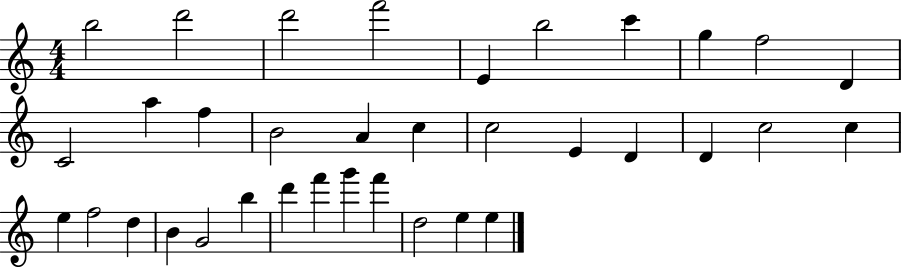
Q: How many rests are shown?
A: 0